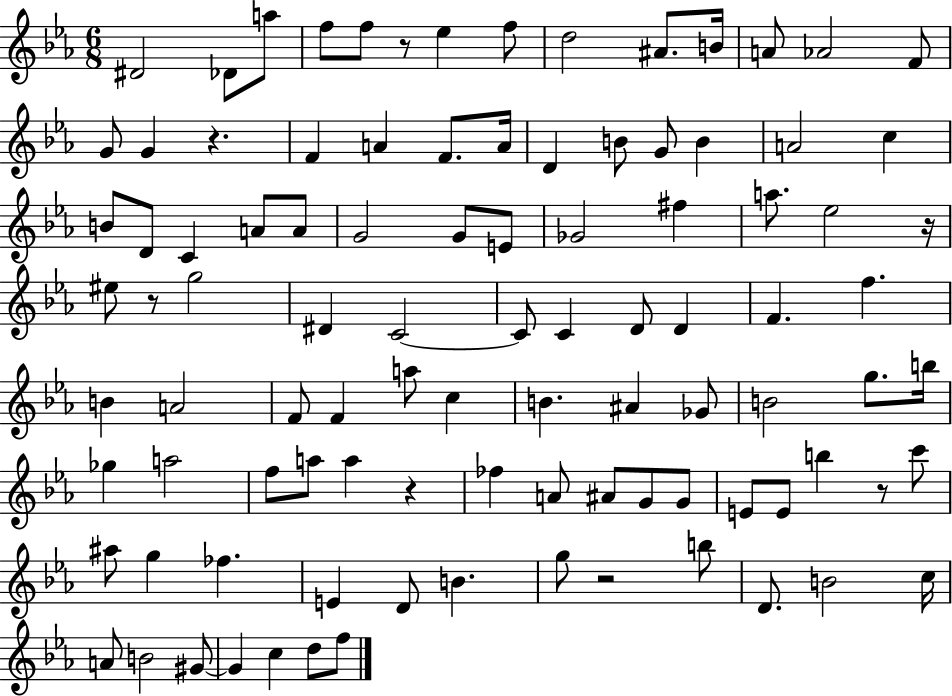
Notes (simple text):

D#4/h Db4/e A5/e F5/e F5/e R/e Eb5/q F5/e D5/h A#4/e. B4/s A4/e Ab4/h F4/e G4/e G4/q R/q. F4/q A4/q F4/e. A4/s D4/q B4/e G4/e B4/q A4/h C5/q B4/e D4/e C4/q A4/e A4/e G4/h G4/e E4/e Gb4/h F#5/q A5/e. Eb5/h R/s E#5/e R/e G5/h D#4/q C4/h C4/e C4/q D4/e D4/q F4/q. F5/q. B4/q A4/h F4/e F4/q A5/e C5/q B4/q. A#4/q Gb4/e B4/h G5/e. B5/s Gb5/q A5/h F5/e A5/e A5/q R/q Fb5/q A4/e A#4/e G4/e G4/e E4/e E4/e B5/q R/e C6/e A#5/e G5/q Fb5/q. E4/q D4/e B4/q. G5/e R/h B5/e D4/e. B4/h C5/s A4/e B4/h G#4/e G#4/q C5/q D5/e F5/e